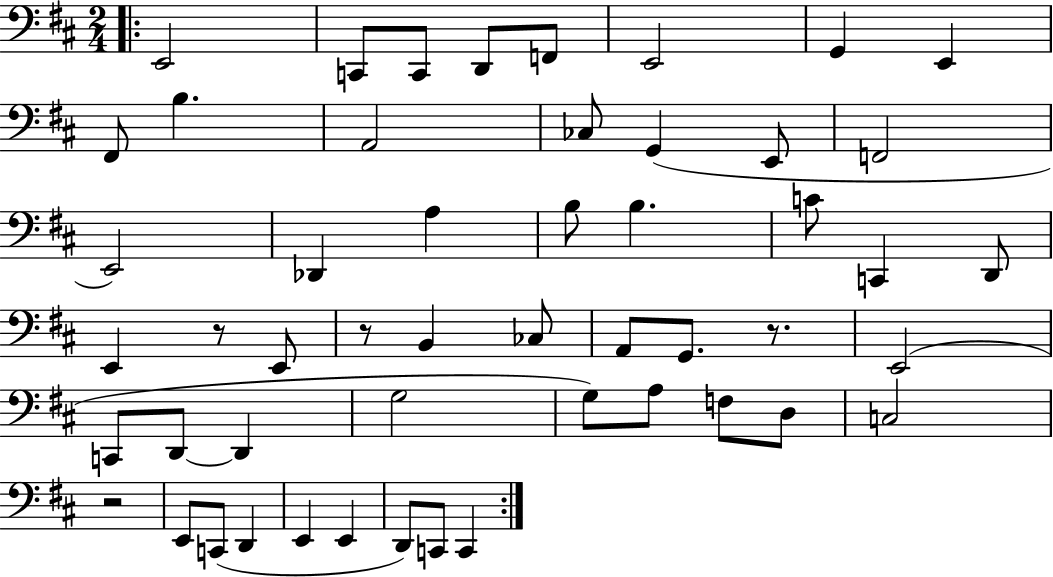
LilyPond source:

{
  \clef bass
  \numericTimeSignature
  \time 2/4
  \key d \major
  \repeat volta 2 { \bar ".|:" e,2 | c,8 c,8 d,8 f,8 | e,2 | g,4 e,4 | \break fis,8 b4. | a,2 | ces8 g,4( e,8 | f,2 | \break e,2) | des,4 a4 | b8 b4. | c'8 c,4 d,8 | \break e,4 r8 e,8 | r8 b,4 ces8 | a,8 g,8. r8. | e,2( | \break c,8 d,8~ d,4 | g2 | g8) a8 f8 d8 | c2 | \break r2 | e,8 c,8( d,4 | e,4 e,4 | d,8) c,8 c,4 | \break }
}